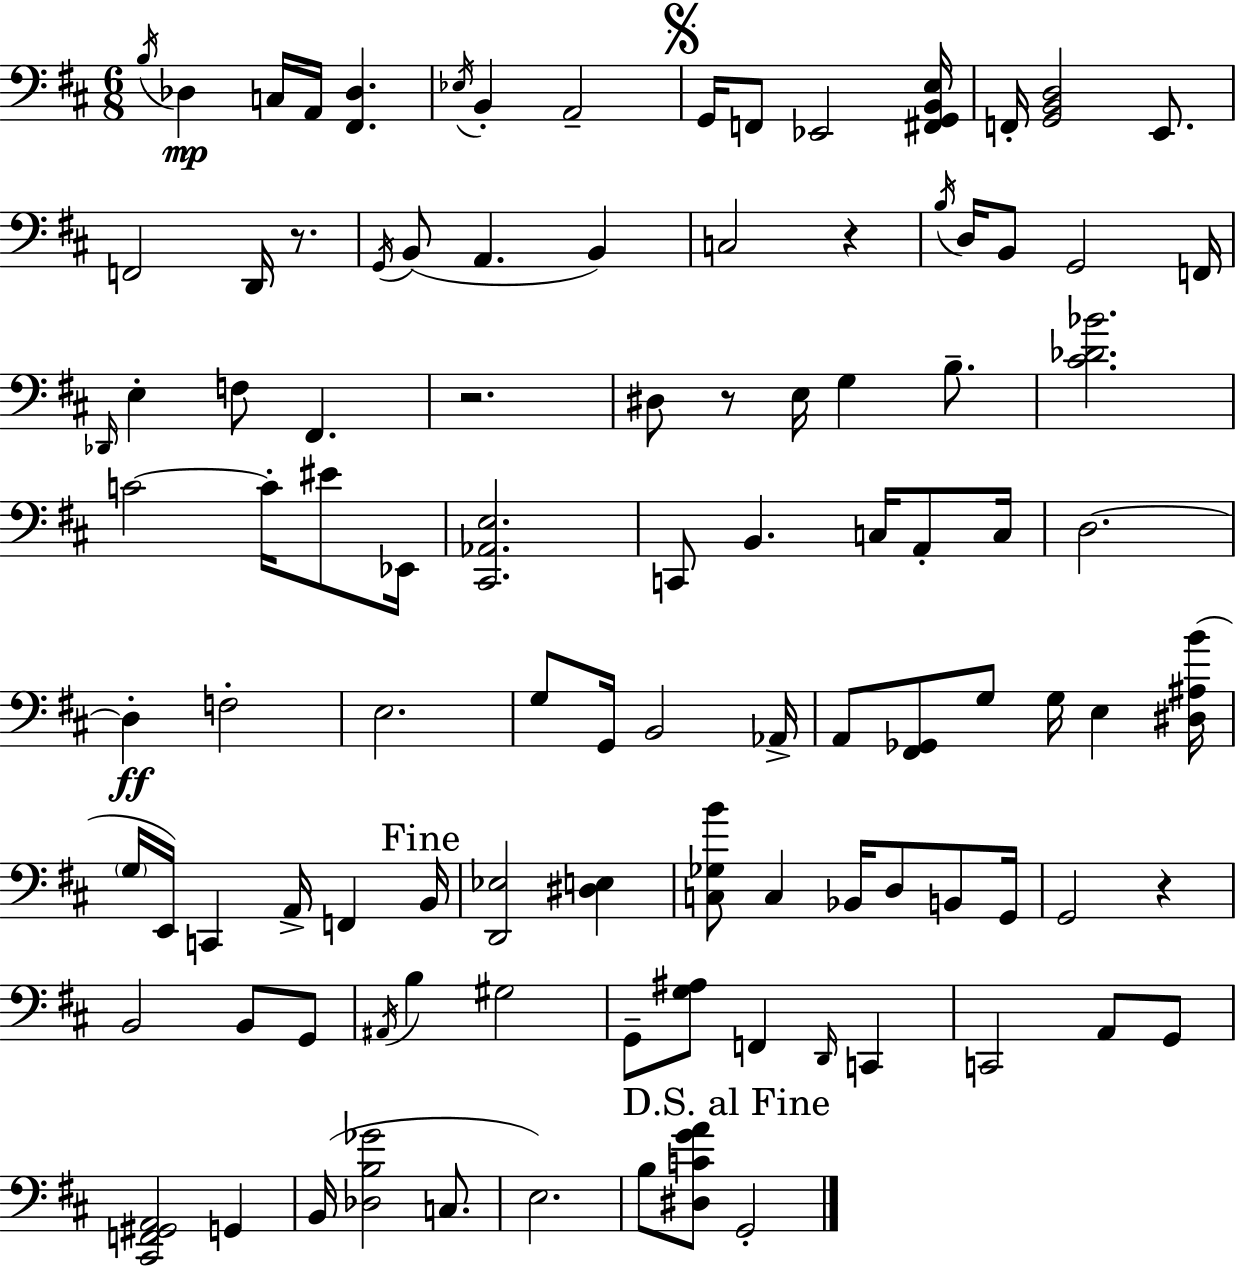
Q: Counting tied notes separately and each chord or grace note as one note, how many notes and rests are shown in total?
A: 103